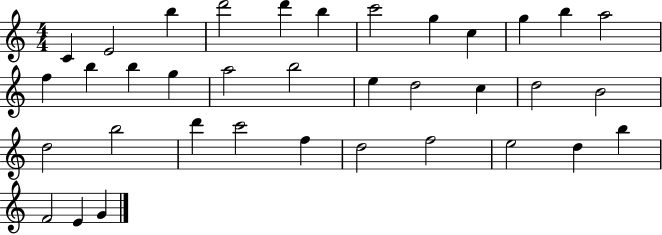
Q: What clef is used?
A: treble